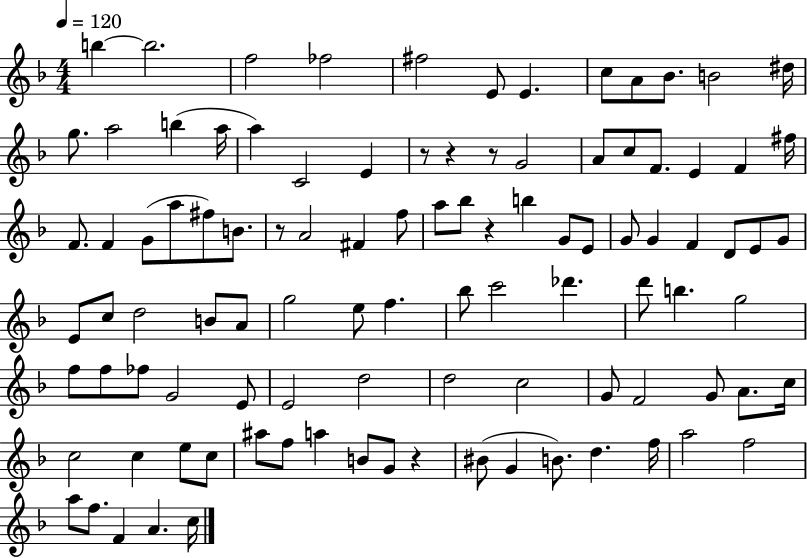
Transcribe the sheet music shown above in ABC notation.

X:1
T:
M:4/4
L:1/8
Q:1/4=120
K:F
=b2- =b6 | f4 _f4 | ^f4 E E3 | c A B3/2 =B4 ^d/2 |
g3/2 a4 (=b2 a/2 | a2) C4 E2 | z z2 z G4 | A c F3/2 E2 F2 ^f/2 |
F3/2 F2 (G a ^f) =B3/2 | z A4 ^F2 =f | a b z2 =b2 G E | G G2 F2 D E G |
E c d4 =B A | g4 e f3 | b c'4 _d'3 | d' =b3 g4 |
f f _f G4 E | E4 d4 | d4 c4 | G F4 G A3/2 c/2 |
c4 c2 e c | ^a f =a2 =B G z2 | (^B G2 =B3/2) d3 f/2 | a4 f4 |
a f3/2 F2 A3 c/2 |]